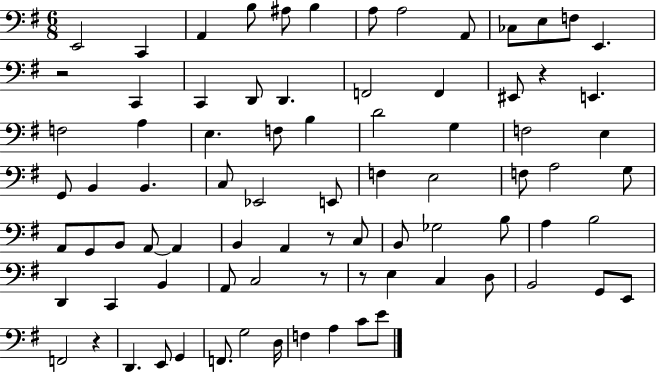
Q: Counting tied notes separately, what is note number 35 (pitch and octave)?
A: Eb2